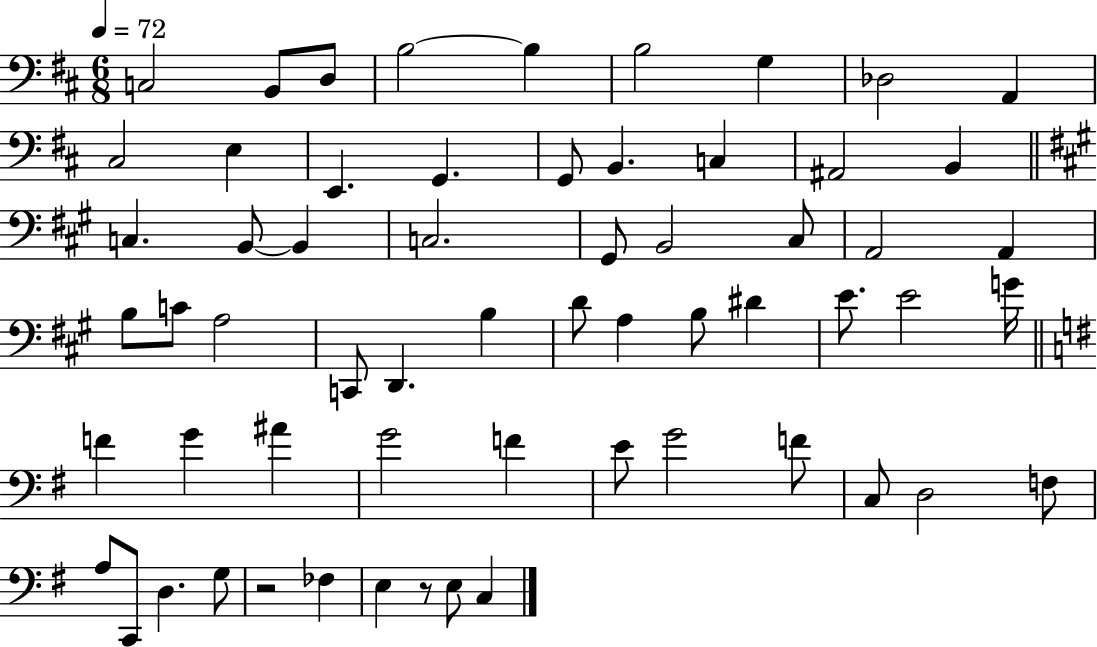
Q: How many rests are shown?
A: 2